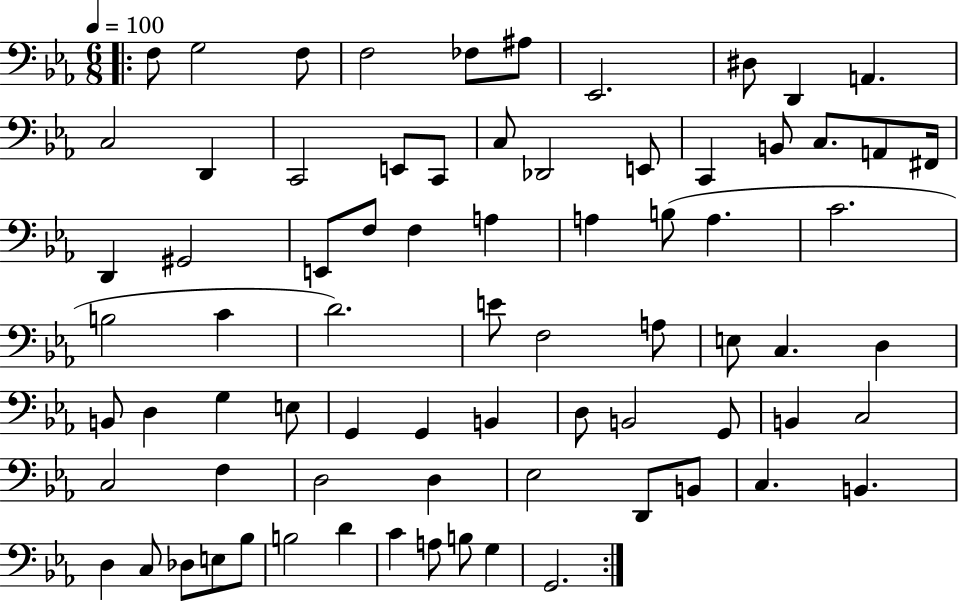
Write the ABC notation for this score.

X:1
T:
M:6/8
L:1/8
Q:1/4=100
K:Eb clef=bass
|: F, G,4 F, | F,4 _F, ^A, | E,,6 | ^D, =D,,2 =A,,3 |
C,4 D,,2 | C,,4 =E,, C,, | C, _D,,4 =E,, | C,,2 =B,, C,3/2 =A,, ^F,,/2 |
D,,2 ^G,,4 | =E,, F, F,2 =A,2 | =A,2 (=B, =A,3 | C6 |
=B,4 C2 | D6) | =E F,4 =A, | =E, C,3 D,2 |
=B,, D,2 G,2 =E, | G,,2 G,,2 =B,,2 | D, =B,,4 G,, | =B,,2 C,4 |
C,4 F,2 | D,4 D,2 | E,4 D,, =B,, | C,3 =B,,3 |
D,2 C, _D, =E, B, | =B,4 D2 | C2 =A, =B, G,2 | G,,6 :|